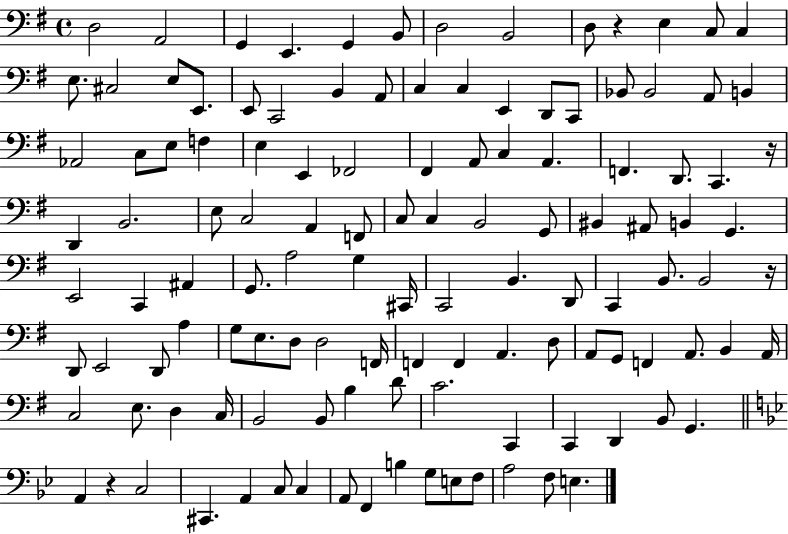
D3/h A2/h G2/q E2/q. G2/q B2/e D3/h B2/h D3/e R/q E3/q C3/e C3/q E3/e. C#3/h E3/e E2/e. E2/e C2/h B2/q A2/e C3/q C3/q E2/q D2/e C2/e Bb2/e Bb2/h A2/e B2/q Ab2/h C3/e E3/e F3/q E3/q E2/q Fb2/h F#2/q A2/e C3/q A2/q. F2/q. D2/e. C2/q. R/s D2/q B2/h. E3/e C3/h A2/q F2/e C3/e C3/q B2/h G2/e B#2/q A#2/e B2/q G2/q. E2/h C2/q A#2/q G2/e. A3/h G3/q C#2/s C2/h B2/q. D2/e C2/q B2/e. B2/h R/s D2/e E2/h D2/e A3/q G3/e E3/e. D3/e D3/h F2/s F2/q F2/q A2/q. D3/e A2/e G2/e F2/q A2/e. B2/q A2/s C3/h E3/e. D3/q C3/s B2/h B2/e B3/q D4/e C4/h. C2/q C2/q D2/q B2/e G2/q. A2/q R/q C3/h C#2/q. A2/q C3/e C3/q A2/e F2/q B3/q G3/e E3/e F3/e A3/h F3/e E3/q.